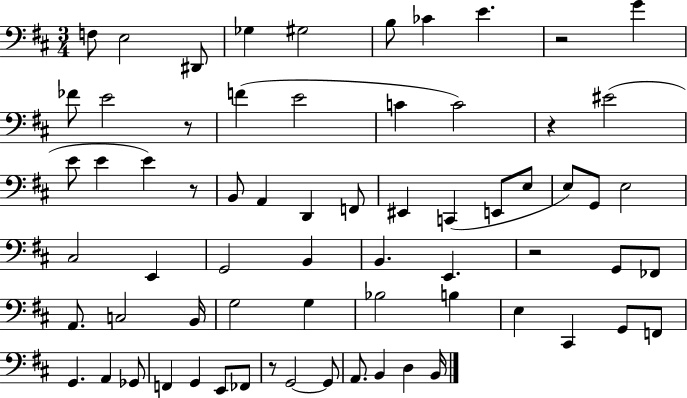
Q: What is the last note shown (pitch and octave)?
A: B2